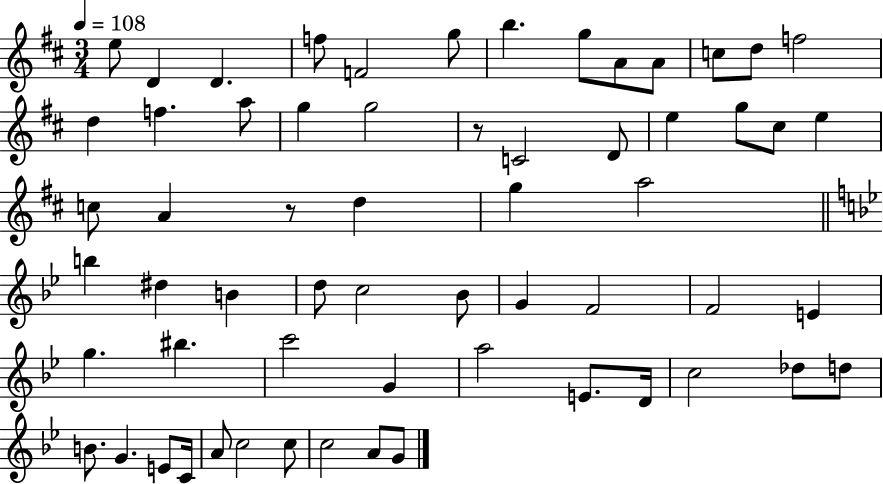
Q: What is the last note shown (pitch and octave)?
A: G4